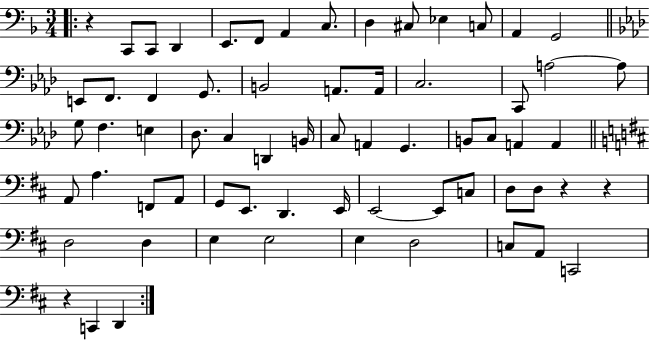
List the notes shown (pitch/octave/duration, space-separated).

R/q C2/e C2/e D2/q E2/e. F2/e A2/q C3/e. D3/q C#3/e Eb3/q C3/e A2/q G2/h E2/e F2/e. F2/q G2/e. B2/h A2/e. A2/s C3/h. C2/e A3/h A3/e G3/e F3/q. E3/q Db3/e. C3/q D2/q B2/s C3/e A2/q G2/q. B2/e C3/e A2/q A2/q A2/e A3/q. F2/e A2/e G2/e E2/e. D2/q. E2/s E2/h E2/e C3/e D3/e D3/e R/q R/q D3/h D3/q E3/q E3/h E3/q D3/h C3/e A2/e C2/h R/q C2/q D2/q